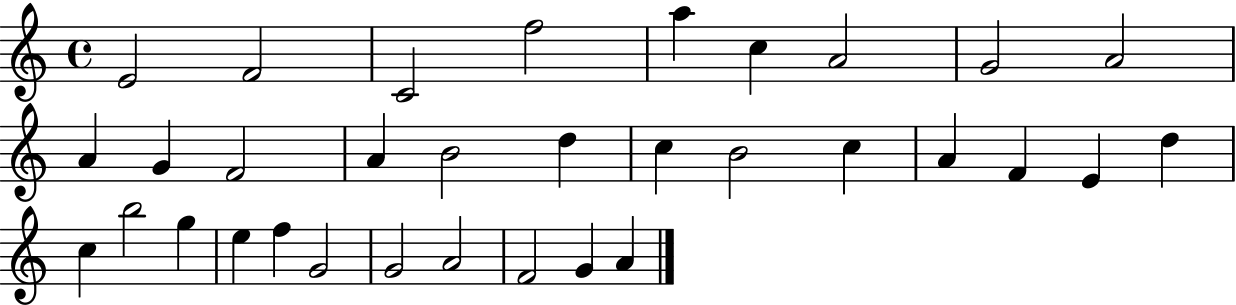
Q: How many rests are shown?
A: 0